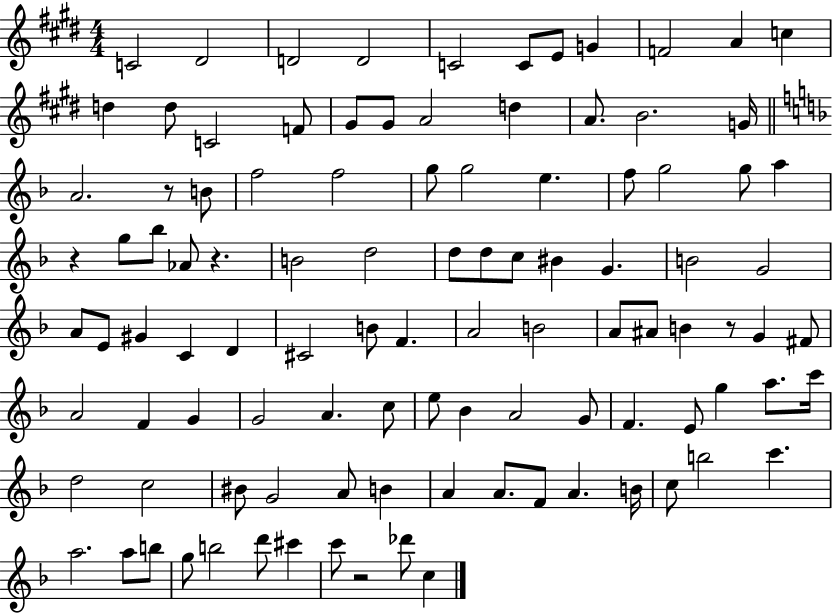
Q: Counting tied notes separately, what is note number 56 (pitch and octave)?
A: A4